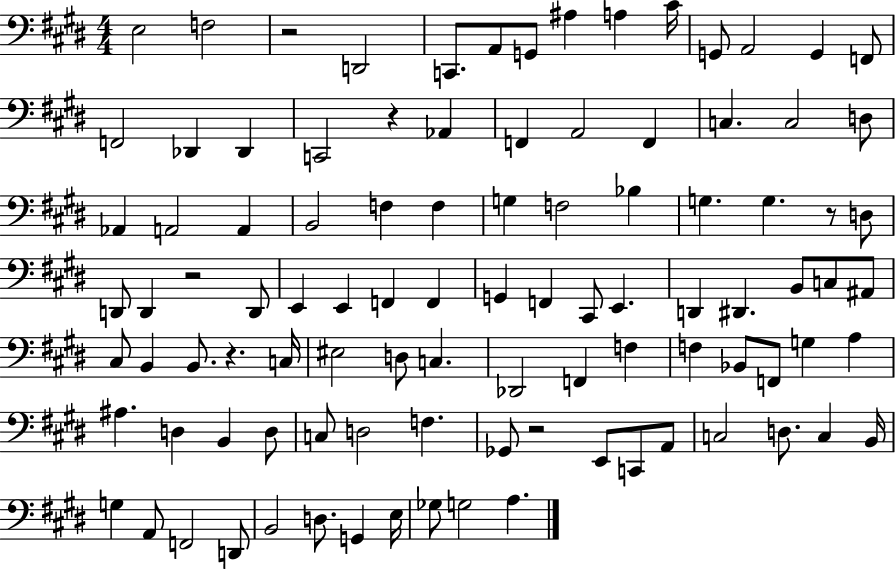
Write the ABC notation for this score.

X:1
T:
M:4/4
L:1/8
K:E clef=bass
E,4 =F,4 | z4 =D,,4 | =C,,3/2 A,, =G,, ^A,2 =A,2 ^C/2 | =G,, A,,4 =G,,2 =F,, |
=F,,4 _D,,2 _D,,2 | =C,,4 z2 _A,,2 | =F,,2 A,,4 =F,,2 | =C,3 =C,4 =D, |
_A,,2 =A,,4 =A,,2 | B,,4 =F,2 =F,2 | =G,2 =F,4 _B,2 | =G,3 =G,3 z =D, |
=D,, =D,,2 z4 =D,, | E,,2 E,,2 =F,,2 =F,,2 | =G,,2 =F,,2 C,, E,,3 | =D,,2 ^D,,3 B,, =C, ^A,, |
C, B,,2 B,,3/2 z3 =C,/2 | ^E,4 =D, =C,3 | _D,,4 =F,,2 =F,2 | =F,2 _B,, =F,, =G,2 A,2 |
^A,3 =D,2 B,,2 =D, | =C, =D,4 =F,3 | _G,, z4 E,, =C,, A,, | =C,4 =D,3/2 =C,2 B,,/2 |
=G,2 A,, =F,,4 =D,, | B,,4 =D,3/2 =G,,2 E,/2 | _G, =G,4 A,3 |]